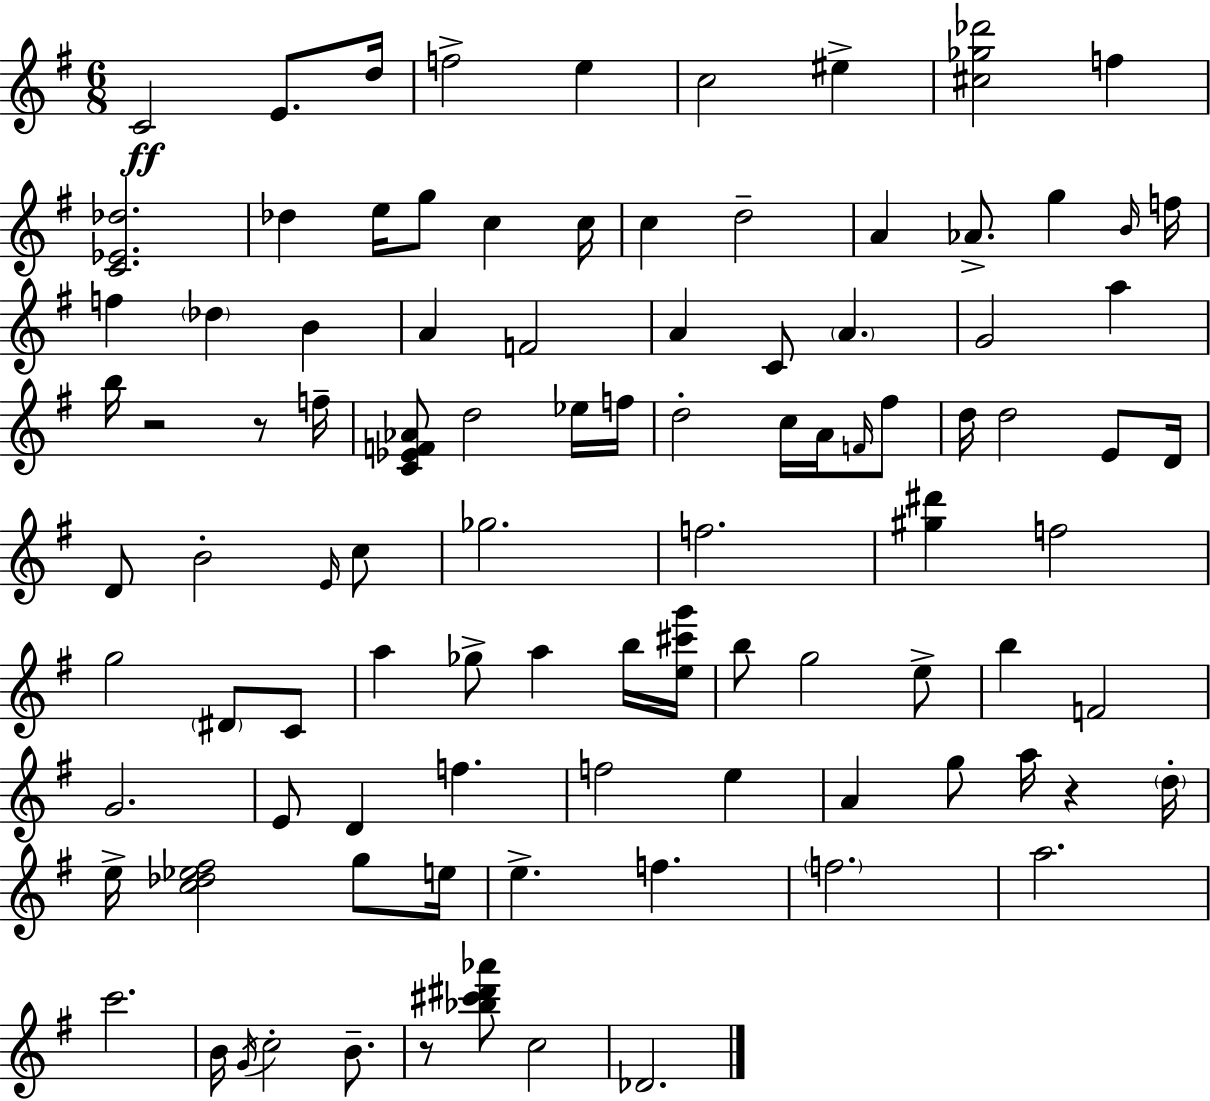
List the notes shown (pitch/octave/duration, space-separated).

C4/h E4/e. D5/s F5/h E5/q C5/h E#5/q [C#5,Gb5,Db6]/h F5/q [C4,Eb4,Db5]/h. Db5/q E5/s G5/e C5/q C5/s C5/q D5/h A4/q Ab4/e. G5/q {B4/s} F5/s F5/q Db5/q B4/q A4/q F4/h A4/q C4/e A4/q. G4/h A5/q B5/s R/h R/e F5/s [C4,Eb4,F4,Ab4]/e D5/h Eb5/s F5/s D5/h C5/s A4/s {F4/s} F#5/e D5/s D5/h E4/e D4/s D4/e B4/h {E4/s} C5/e Gb5/h. F5/h. [G#5,D#6]/q F5/h G5/h D#4/e C4/e A5/q Gb5/e A5/q B5/s [E5,C#6,G6]/s B5/e G5/h E5/e B5/q F4/h G4/h. E4/e D4/q F5/q. F5/h E5/q A4/q G5/e A5/s R/q D5/s E5/s [C5,Db5,Eb5,F#5]/h G5/e E5/s E5/q. F5/q. F5/h. A5/h. C6/h. B4/s {G4/s} C5/h B4/e. R/e [Bb5,C#6,D#6,Ab6]/e C5/h Db4/h.